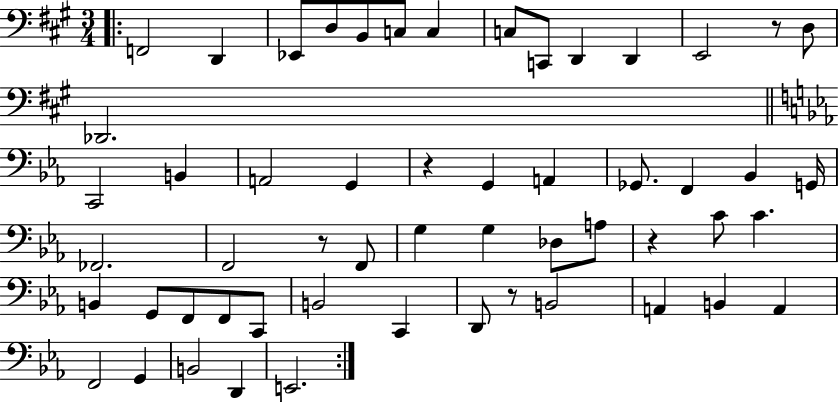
F2/h D2/q Eb2/e D3/e B2/e C3/e C3/q C3/e C2/e D2/q D2/q E2/h R/e D3/e Db2/h. C2/h B2/q A2/h G2/q R/q G2/q A2/q Gb2/e. F2/q Bb2/q G2/s Fb2/h. F2/h R/e F2/e G3/q G3/q Db3/e A3/e R/q C4/e C4/q. B2/q G2/e F2/e F2/e C2/e B2/h C2/q D2/e R/e B2/h A2/q B2/q A2/q F2/h G2/q B2/h D2/q E2/h.